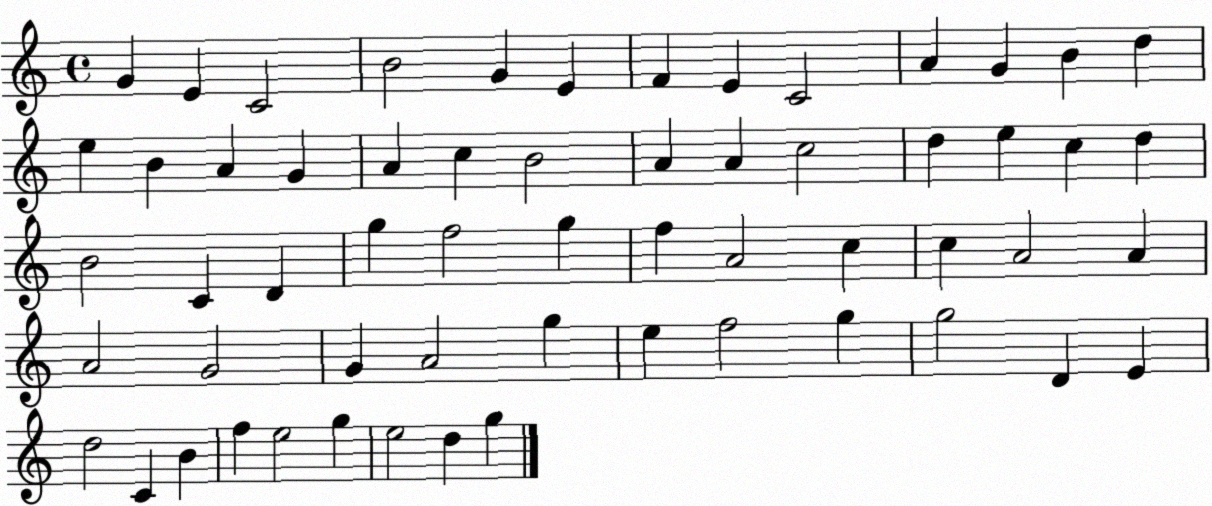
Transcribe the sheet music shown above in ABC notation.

X:1
T:
M:C
L:1/8
K:C
G2 E2 C4 | B4 G2 E2 | F2 E2 C4 | A2 G2 B2 d2 |
e2 B2 A2 G2 | A2 c2 B4 | A2 A2 c4 | d2 e2 c2 d2 |
B4 C2 D2 | g2 f4 g2 | f2 A4 c2 | c2 A4 A2 |
A4 G4 | G2 A4 g2 | e2 f4 g2 | g4 D2 E2 |
d4 C2 B2 | f2 e4 g2 | e4 d2 g2 |]